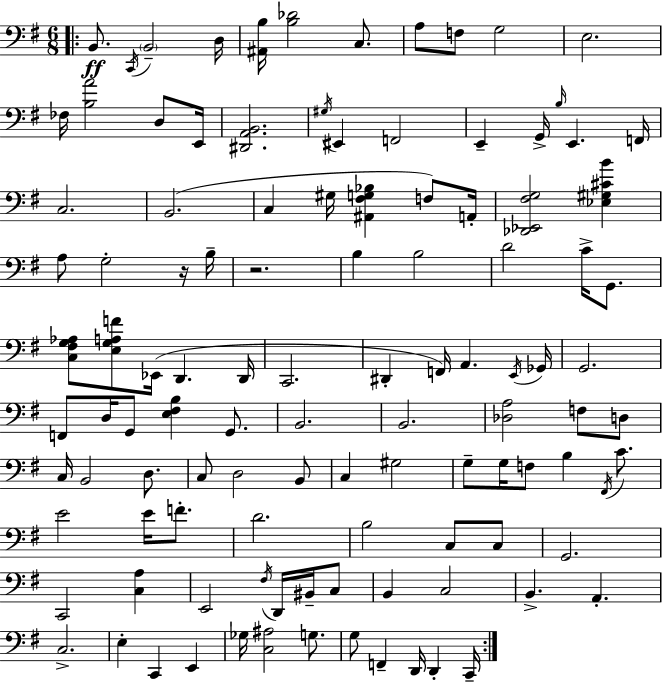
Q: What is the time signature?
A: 6/8